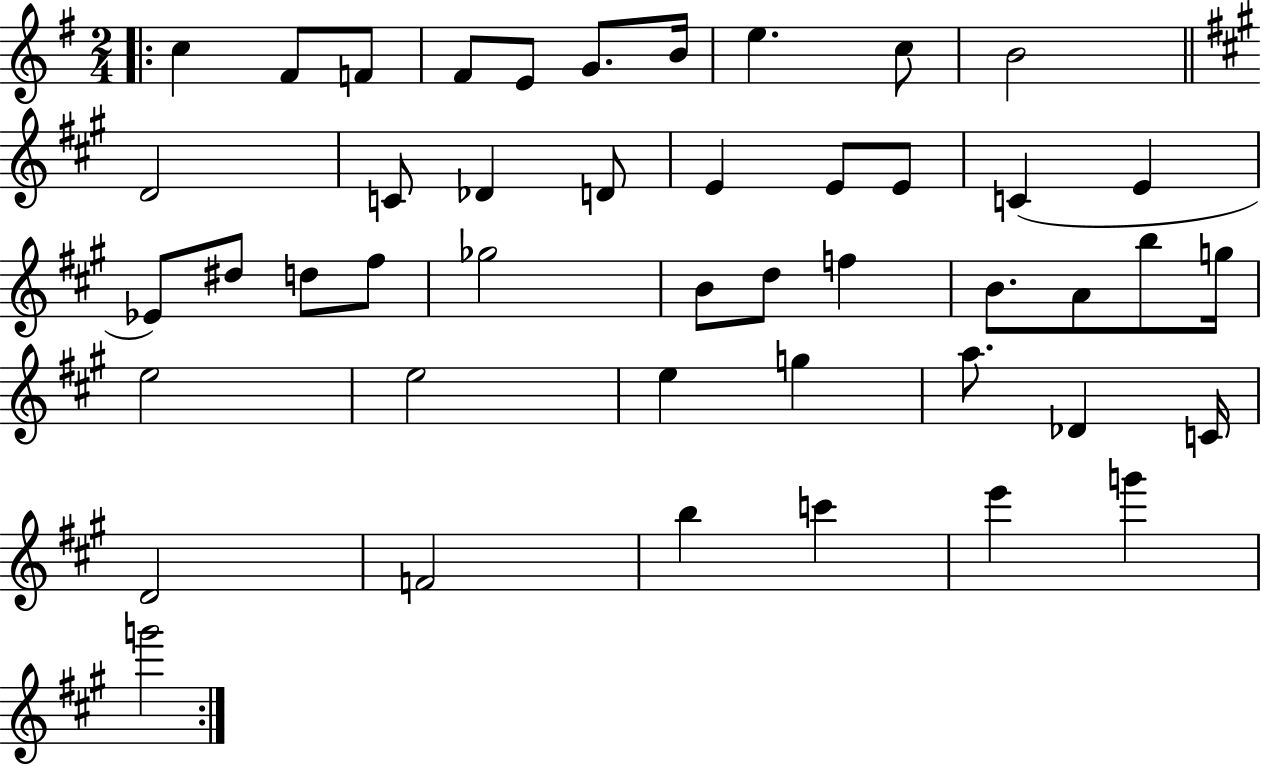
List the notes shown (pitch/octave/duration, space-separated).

C5/q F#4/e F4/e F#4/e E4/e G4/e. B4/s E5/q. C5/e B4/h D4/h C4/e Db4/q D4/e E4/q E4/e E4/e C4/q E4/q Eb4/e D#5/e D5/e F#5/e Gb5/h B4/e D5/e F5/q B4/e. A4/e B5/e G5/s E5/h E5/h E5/q G5/q A5/e. Db4/q C4/s D4/h F4/h B5/q C6/q E6/q G6/q G6/h